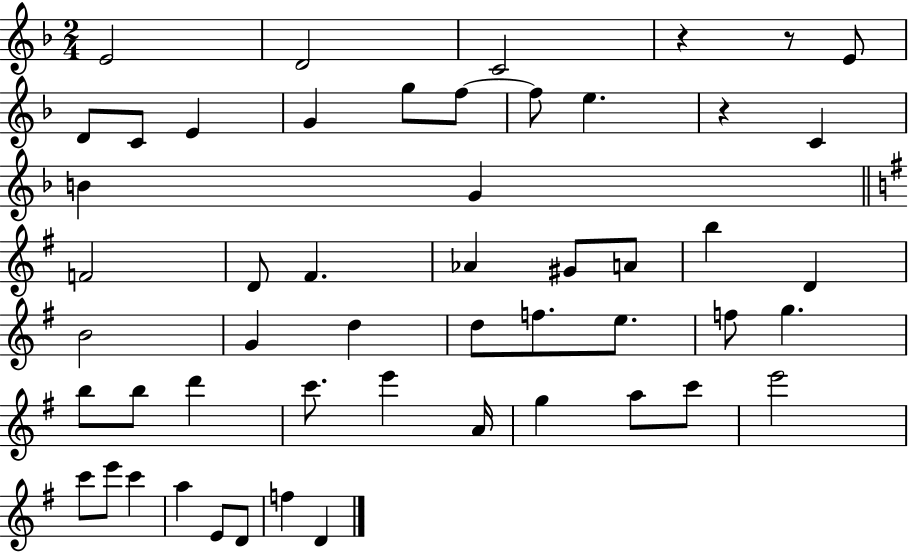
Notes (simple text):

E4/h D4/h C4/h R/q R/e E4/e D4/e C4/e E4/q G4/q G5/e F5/e F5/e E5/q. R/q C4/q B4/q G4/q F4/h D4/e F#4/q. Ab4/q G#4/e A4/e B5/q D4/q B4/h G4/q D5/q D5/e F5/e. E5/e. F5/e G5/q. B5/e B5/e D6/q C6/e. E6/q A4/s G5/q A5/e C6/e E6/h C6/e E6/e C6/q A5/q E4/e D4/e F5/q D4/q